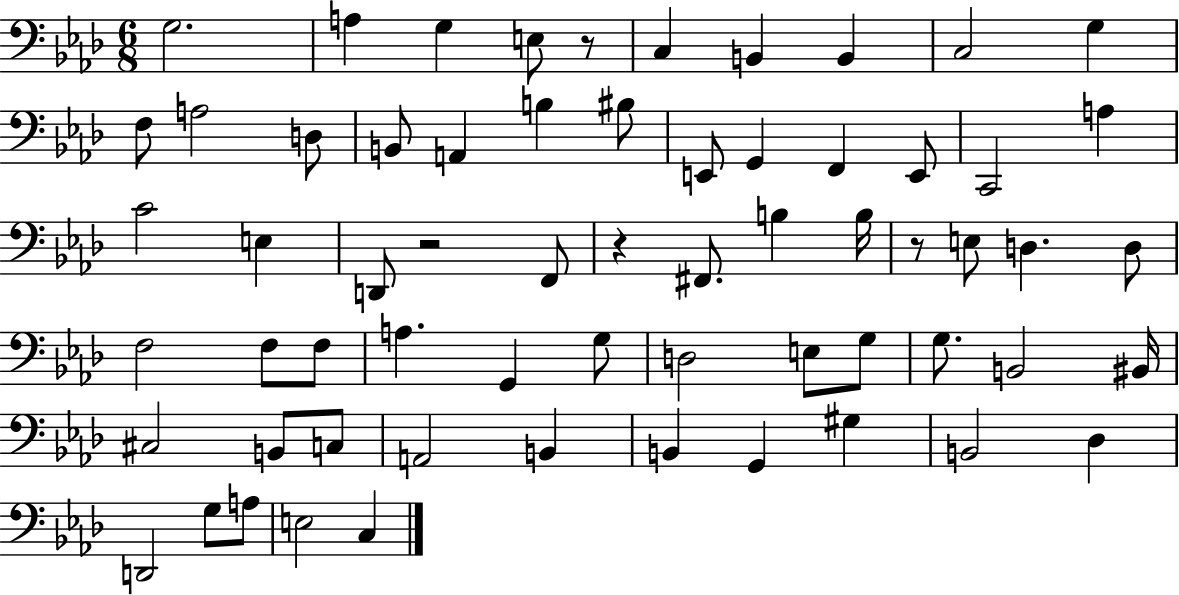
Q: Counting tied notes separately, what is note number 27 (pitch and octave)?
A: F#2